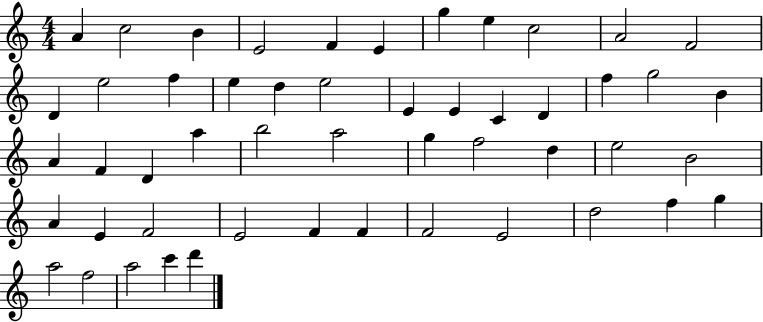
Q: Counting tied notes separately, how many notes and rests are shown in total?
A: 51